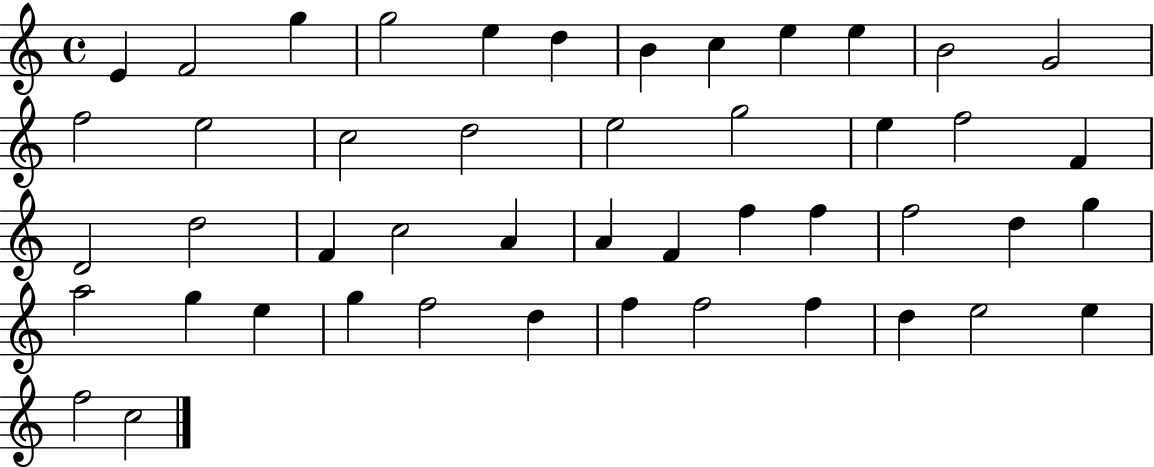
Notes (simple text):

E4/q F4/h G5/q G5/h E5/q D5/q B4/q C5/q E5/q E5/q B4/h G4/h F5/h E5/h C5/h D5/h E5/h G5/h E5/q F5/h F4/q D4/h D5/h F4/q C5/h A4/q A4/q F4/q F5/q F5/q F5/h D5/q G5/q A5/h G5/q E5/q G5/q F5/h D5/q F5/q F5/h F5/q D5/q E5/h E5/q F5/h C5/h